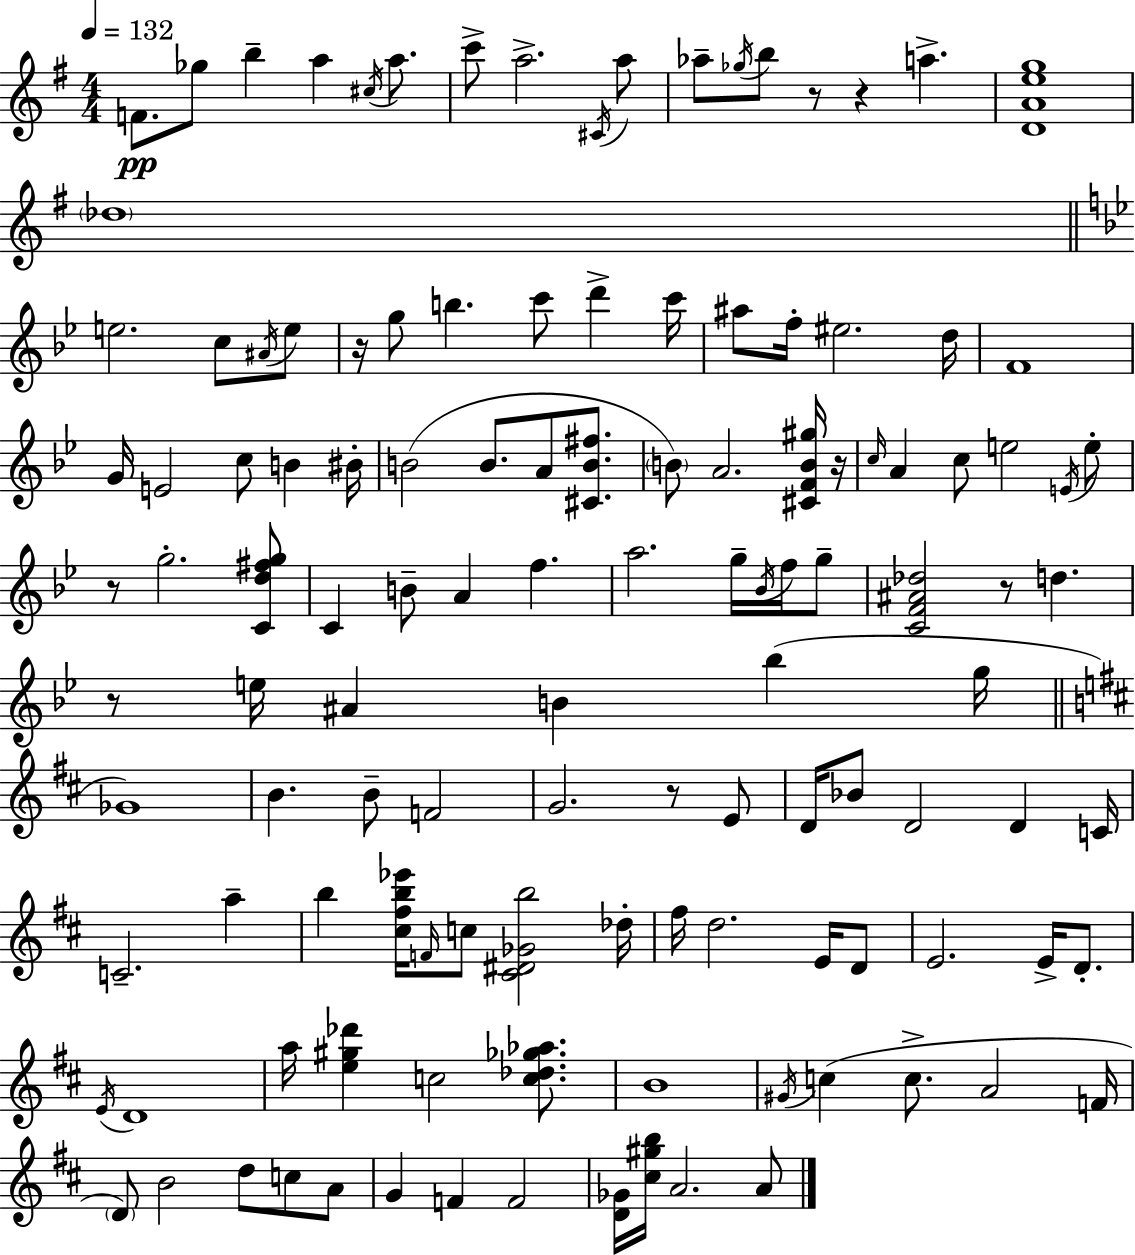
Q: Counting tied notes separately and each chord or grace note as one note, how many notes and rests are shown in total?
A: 124